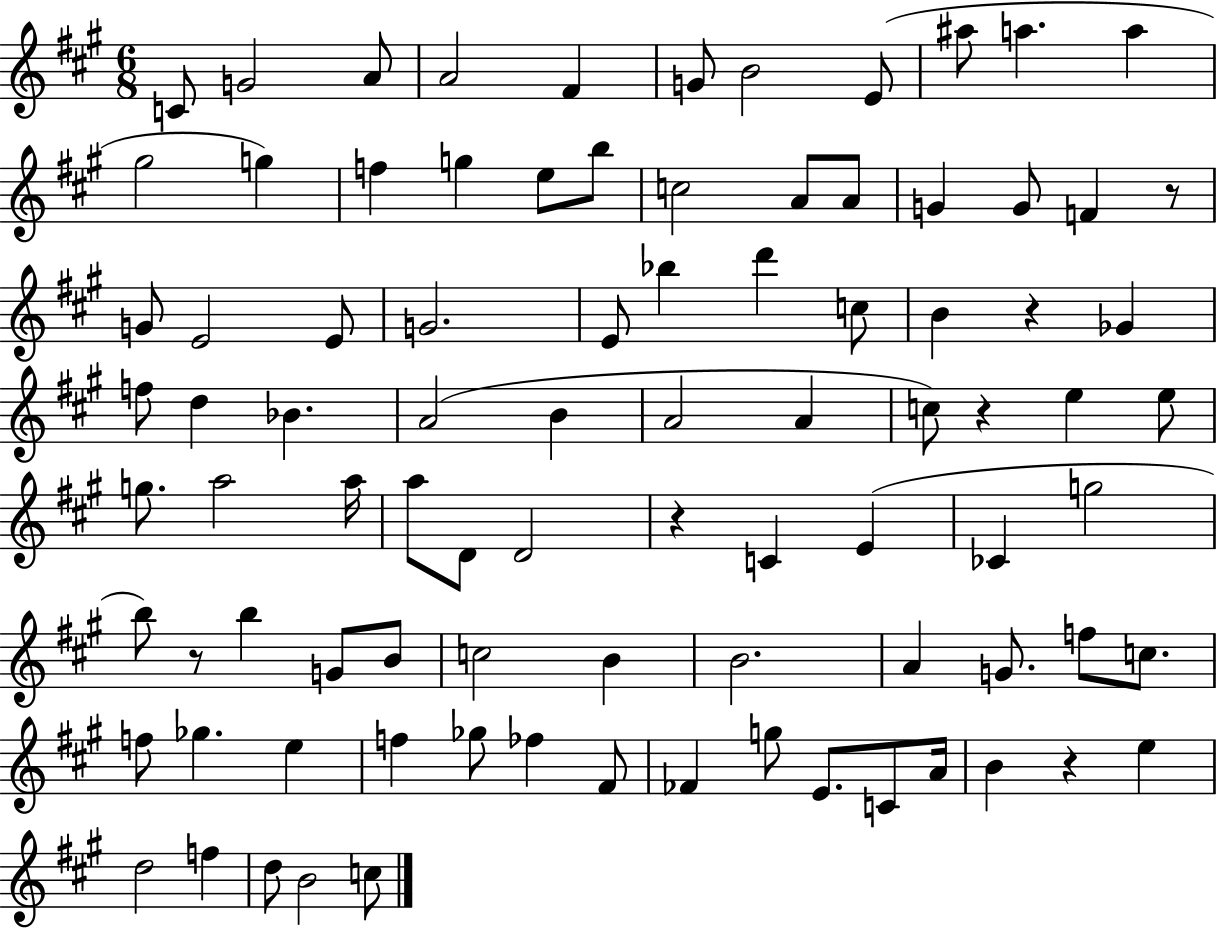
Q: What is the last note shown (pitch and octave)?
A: C5